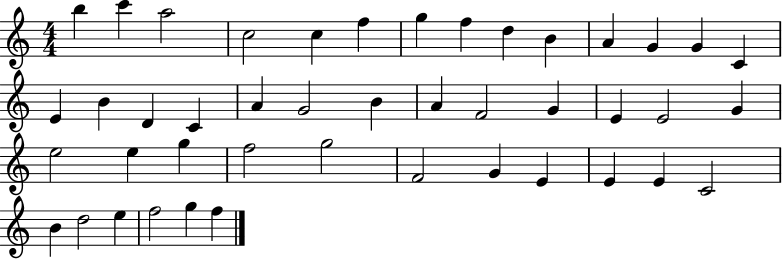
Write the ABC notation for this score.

X:1
T:
M:4/4
L:1/8
K:C
b2 c'2 a4 | c4 c2 f2 | g2 f2 d2 B2 | A2 G2 G2 C2 |
E2 B2 D2 C2 | A2 G4 B2 | A2 F4 G2 | E2 E4 G2 |
e4 e2 g2 | f4 g4 | F4 G2 E2 | E2 E2 C4 |
B2 d4 e2 | f4 g2 f2 |]